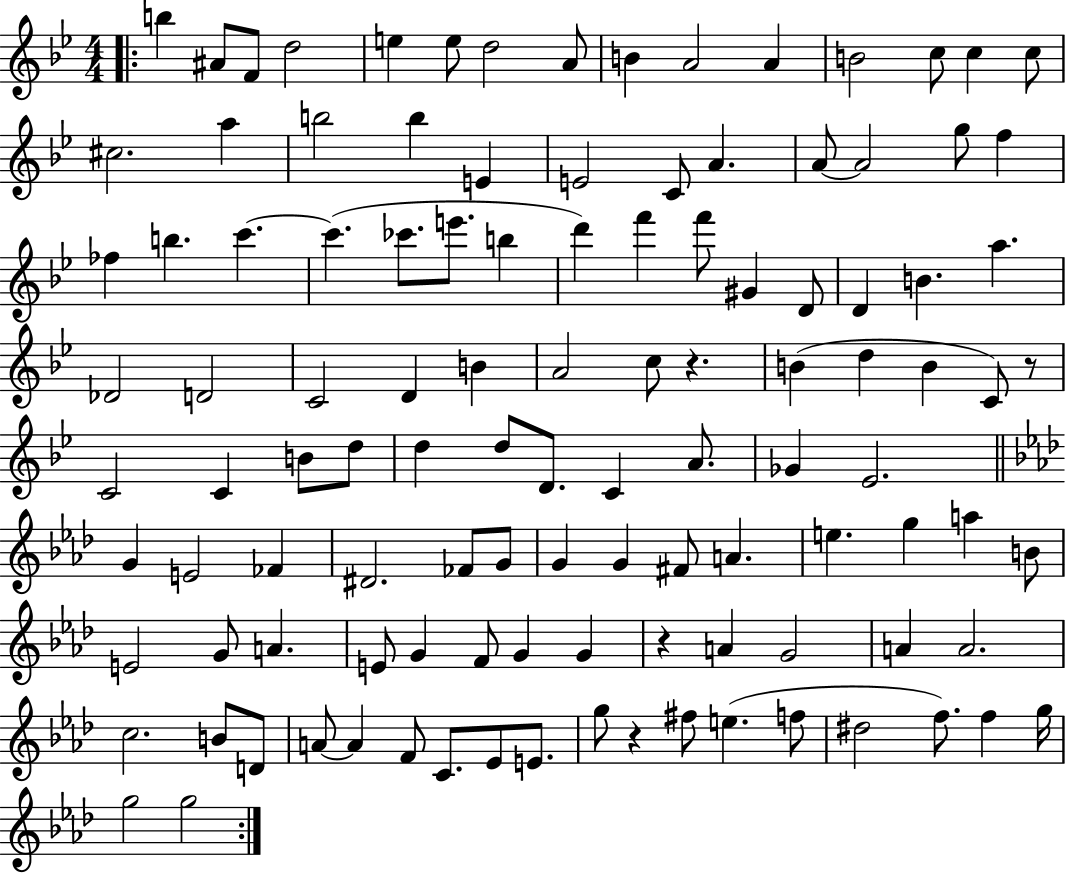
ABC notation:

X:1
T:
M:4/4
L:1/8
K:Bb
|: =b2 ^A F d4 | =e2 =e d4 A | =B2 A4 A2 | =B4 c c2 c |
^c6 a2 | =b4 =b2 =E2 | =E4 C A3 | A- A4 g f2 |
_f2 =b3 c'3- | (c'3 _c'3/2 =e'3/2 =b2 | d'2) f'2 f' ^G2 D | D2 =B3 a3 |
_D4 =D4 | C4 D2 =B2 | A4 c z3 | (=B2 d2 =B2 C) z |
C4 C2 =B d | d2 d D3/2 C2 A3/2 | _G2 E6 ||
K:Fm
G2 =E4 _F2 | ^D6 _F G | G2 G2 ^F =A3 | =e3 g2 =a2 =B |
=E4 G =A3 | =E G2 F G2 G2 | z2 =A2 G4 | =A2 =A6 |
c6 =B =D | =A- =A2 F C3/2 E =E3/2 | g z2 ^f (=e3 =f | ^d4 f3/2) f2 g/2 |
g4 g4 :|